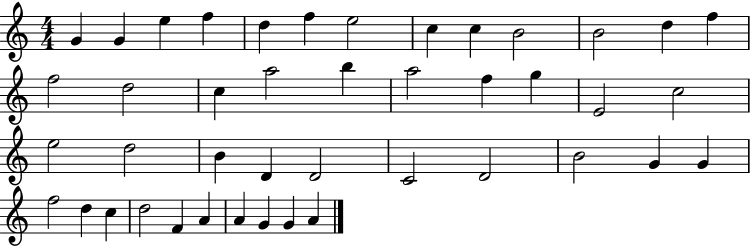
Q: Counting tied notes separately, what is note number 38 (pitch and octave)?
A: F4